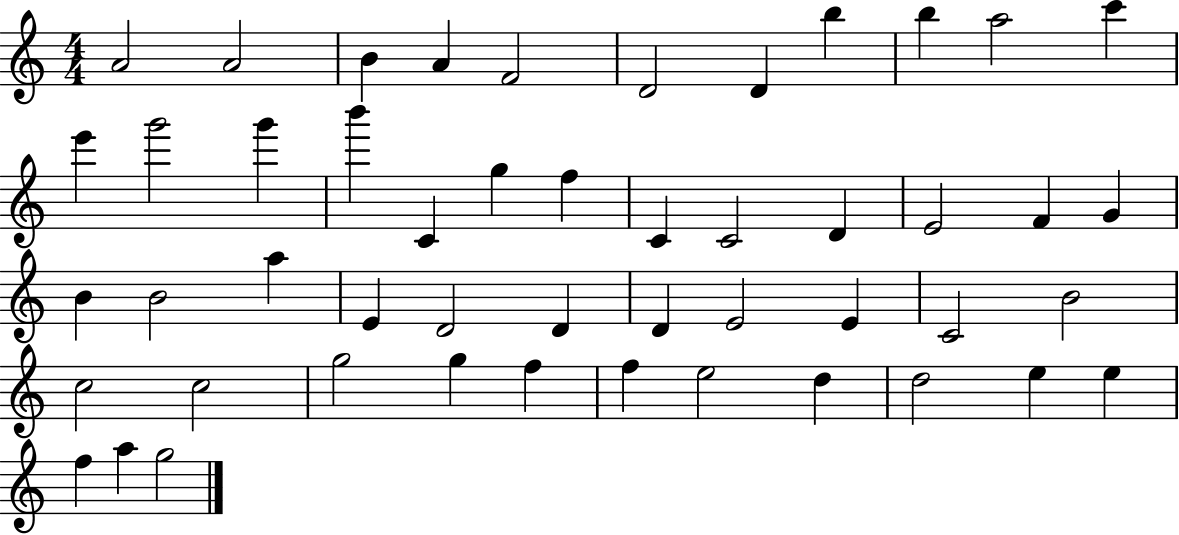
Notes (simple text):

A4/h A4/h B4/q A4/q F4/h D4/h D4/q B5/q B5/q A5/h C6/q E6/q G6/h G6/q B6/q C4/q G5/q F5/q C4/q C4/h D4/q E4/h F4/q G4/q B4/q B4/h A5/q E4/q D4/h D4/q D4/q E4/h E4/q C4/h B4/h C5/h C5/h G5/h G5/q F5/q F5/q E5/h D5/q D5/h E5/q E5/q F5/q A5/q G5/h